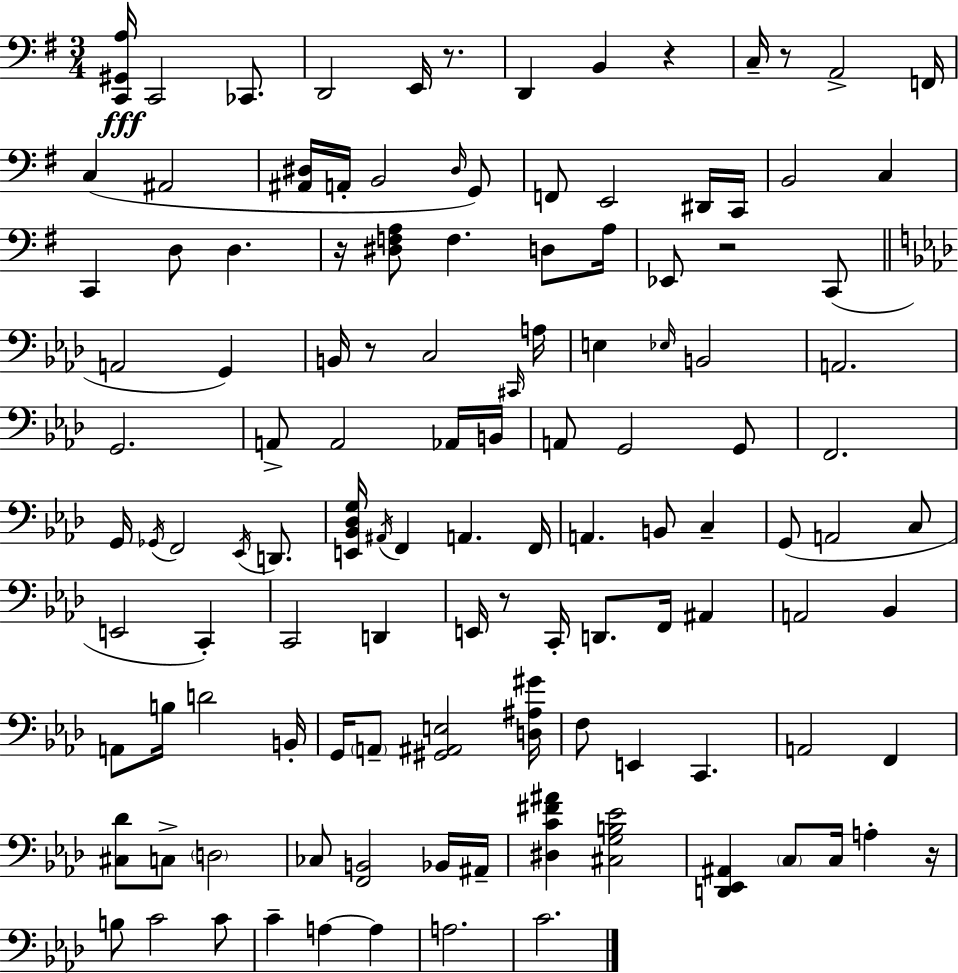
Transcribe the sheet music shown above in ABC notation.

X:1
T:
M:3/4
L:1/8
K:Em clef=bass
!fff![C,,^G,,A,]/2 C,,4 _C,,3/2 | D,,4 E,,/2 z3/2 | D,,2 B,,2 z2 | !tenuto!C,/2 z !accent!A,,4 =F,,/2 |
(C,2 ^A,,4 | [^A,,^D,]/2 .=A,,/2 B,,4 {^D,/2} G,,) | =F,, E,,4 ^D,,/2 C,,/2 | B,,4 C,2 |
C,,2 D, D,3 | z/2 [^D,=F,A,] =F,3 =D, A,/2 | _E,, z4 (C,, ||
K:Fm clef=bass
=A,,4 G,,2) | =B,,/2 z C,4 {^C,,/2} =A,/2 | =E,2 {_E,/2} =B,,4 | =A,,6 |
G,,6 | !accent!=A,, =A,,4 _A,,/2 =B,,/2 | =A,, G,,4 G,, | F,,6 |
G,,/2 {/_G,,/2} F,,4 {/E,,/2} =D,,3/2 | [=E,,B,,D,G,]/2 {/^A,,/2} F,,2 =A,,3 F,,/2 | =A,,3 =B,, !tenuto!C,2 | (G,, =A,,4 C, |
=E,,4 .C,,2) | C,,4 =D,,2 | =E,,/2 z .C,,/2 =D,,3/2 F,,/2 ^A,,2 | =A,,4 B,,2 |
=A,, =B,/2 =D4 .=B,,/2 | G,,/2 !tenuto!=A,, [^G,,^A,,=E,]4 [=D,^A,^G]/2 | F, =E,,2 C,,3 | =A,,4 F,,2 |
[^C,D] !accent!=C, =D,4 | _C, [F,,=B,,]4 _B,,/2 !tenuto!^A,,/2 | [^D,C^F^A]2 [^C,G,=B,E]4 | [=D,,E,,^A,,]2 C, C,/2 .=A,2 z/2 |
=B, C4 C | !tenuto!C2 =A,2- =A,2 | =A,6 | C6 |]